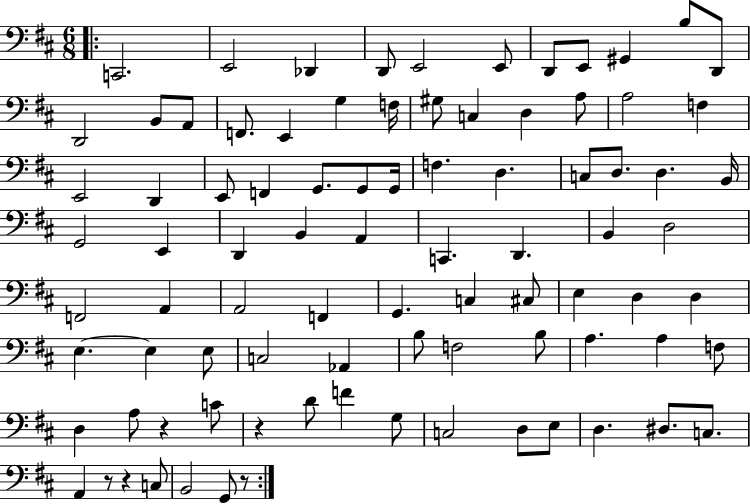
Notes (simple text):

C2/h. E2/h Db2/q D2/e E2/h E2/e D2/e E2/e G#2/q B3/e D2/e D2/h B2/e A2/e F2/e. E2/q G3/q F3/s G#3/e C3/q D3/q A3/e A3/h F3/q E2/h D2/q E2/e F2/q G2/e. G2/e G2/s F3/q. D3/q. C3/e D3/e. D3/q. B2/s G2/h E2/q D2/q B2/q A2/q C2/q. D2/q. B2/q D3/h F2/h A2/q A2/h F2/q G2/q. C3/q C#3/e E3/q D3/q D3/q E3/q. E3/q E3/e C3/h Ab2/q B3/e F3/h B3/e A3/q. A3/q F3/e D3/q A3/e R/q C4/e R/q D4/e F4/q G3/e C3/h D3/e E3/e D3/q. D#3/e. C3/e. A2/q R/e R/q C3/e B2/h G2/e R/e